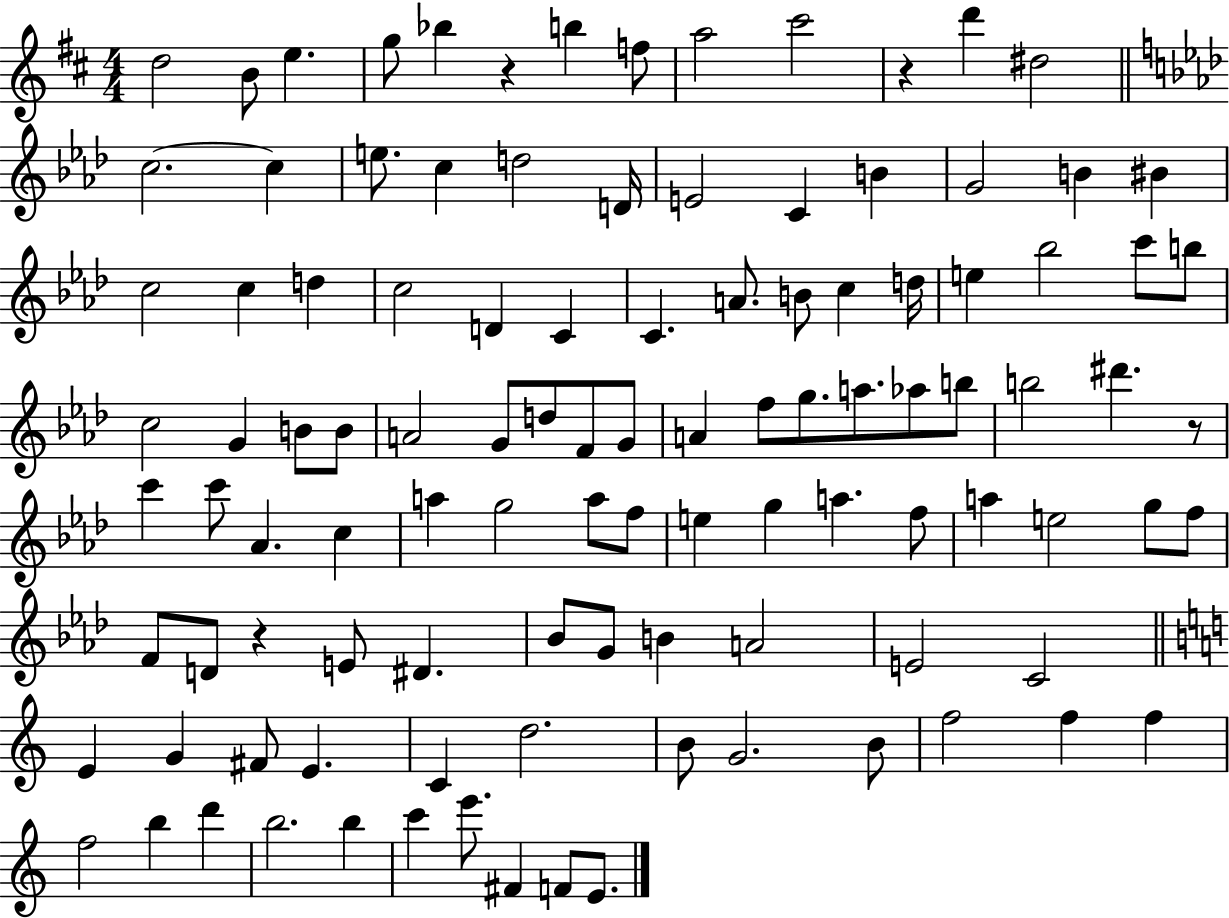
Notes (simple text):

D5/h B4/e E5/q. G5/e Bb5/q R/q B5/q F5/e A5/h C#6/h R/q D6/q D#5/h C5/h. C5/q E5/e. C5/q D5/h D4/s E4/h C4/q B4/q G4/h B4/q B#4/q C5/h C5/q D5/q C5/h D4/q C4/q C4/q. A4/e. B4/e C5/q D5/s E5/q Bb5/h C6/e B5/e C5/h G4/q B4/e B4/e A4/h G4/e D5/e F4/e G4/e A4/q F5/e G5/e. A5/e. Ab5/e B5/e B5/h D#6/q. R/e C6/q C6/e Ab4/q. C5/q A5/q G5/h A5/e F5/e E5/q G5/q A5/q. F5/e A5/q E5/h G5/e F5/e F4/e D4/e R/q E4/e D#4/q. Bb4/e G4/e B4/q A4/h E4/h C4/h E4/q G4/q F#4/e E4/q. C4/q D5/h. B4/e G4/h. B4/e F5/h F5/q F5/q F5/h B5/q D6/q B5/h. B5/q C6/q E6/e. F#4/q F4/e E4/e.